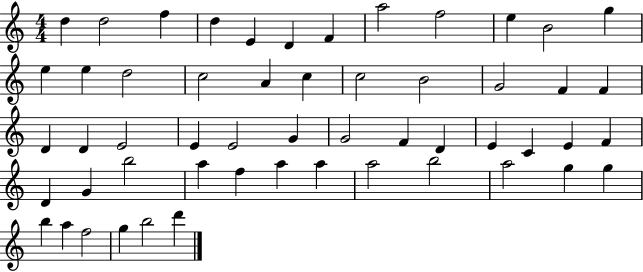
{
  \clef treble
  \numericTimeSignature
  \time 4/4
  \key c \major
  d''4 d''2 f''4 | d''4 e'4 d'4 f'4 | a''2 f''2 | e''4 b'2 g''4 | \break e''4 e''4 d''2 | c''2 a'4 c''4 | c''2 b'2 | g'2 f'4 f'4 | \break d'4 d'4 e'2 | e'4 e'2 g'4 | g'2 f'4 d'4 | e'4 c'4 e'4 f'4 | \break d'4 g'4 b''2 | a''4 f''4 a''4 a''4 | a''2 b''2 | a''2 g''4 g''4 | \break b''4 a''4 f''2 | g''4 b''2 d'''4 | \bar "|."
}